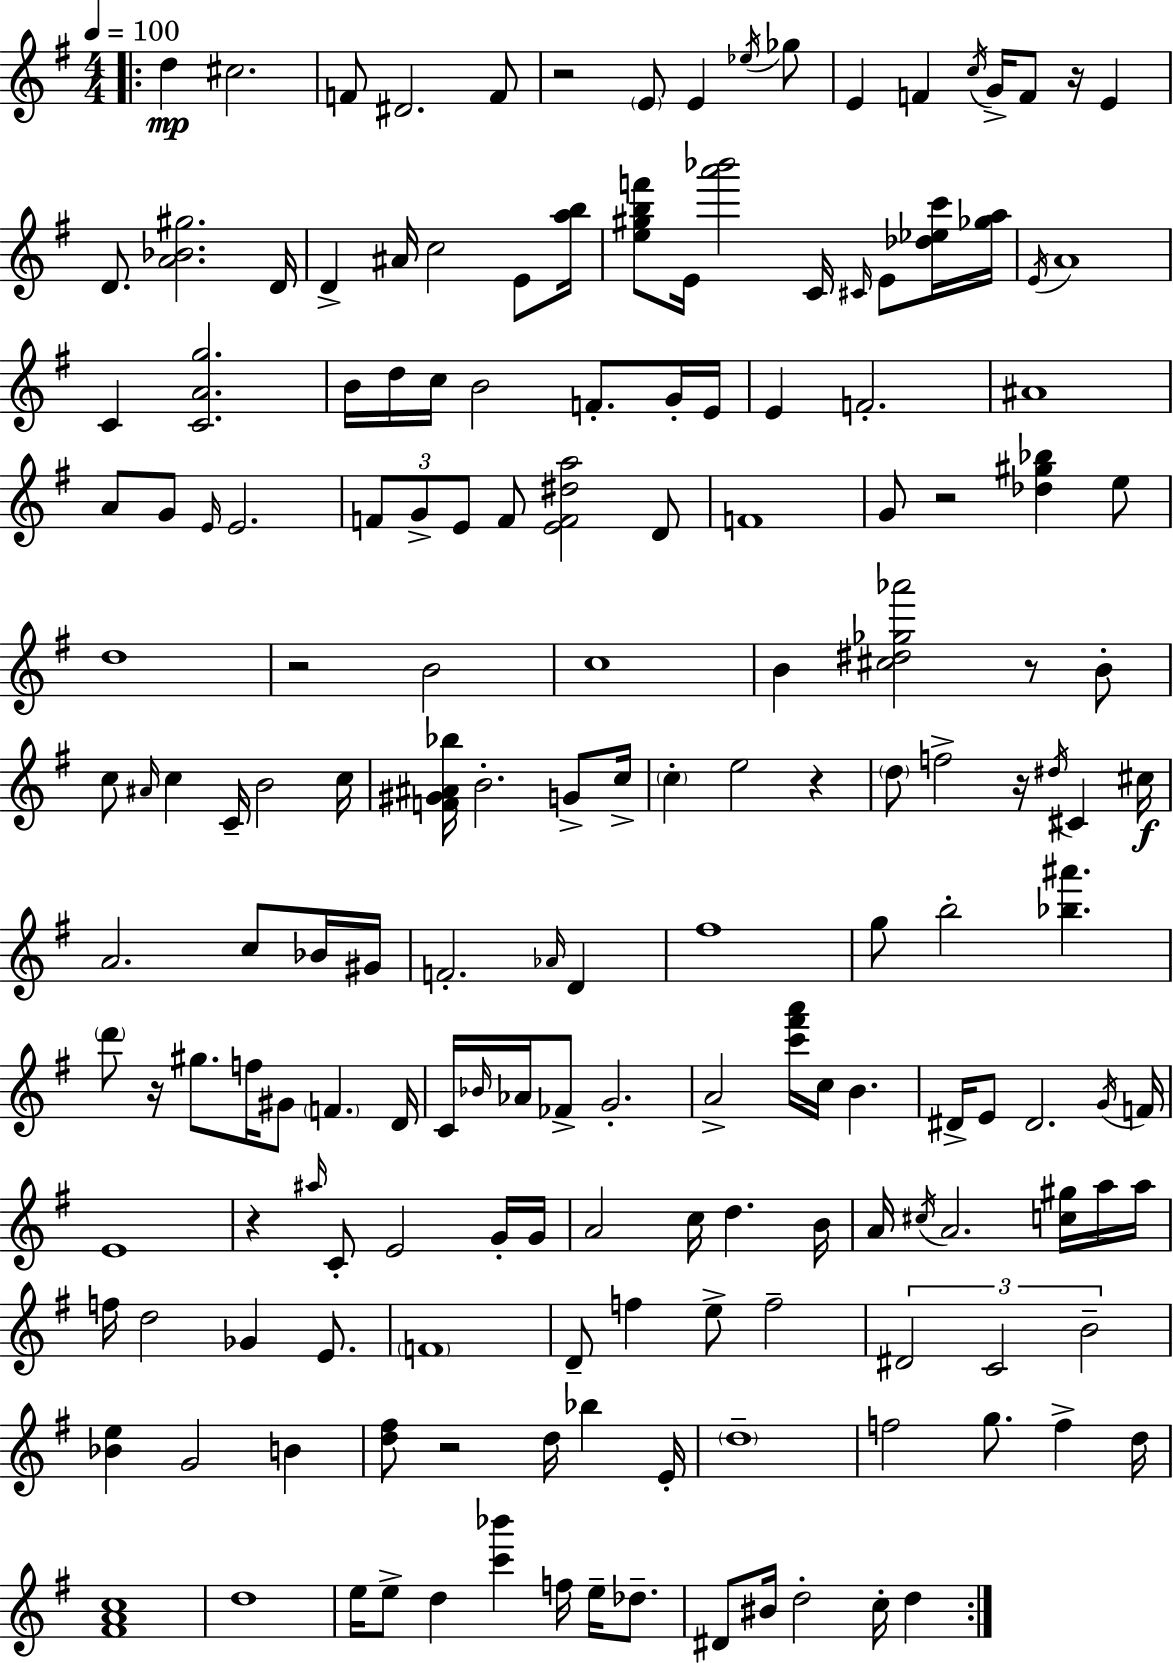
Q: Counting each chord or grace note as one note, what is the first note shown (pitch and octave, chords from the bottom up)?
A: D5